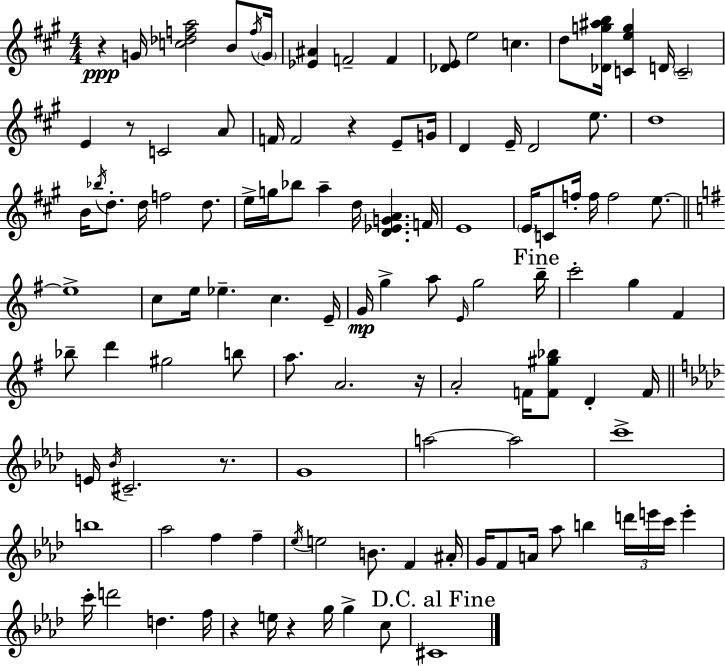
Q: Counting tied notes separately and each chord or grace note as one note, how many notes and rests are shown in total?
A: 115